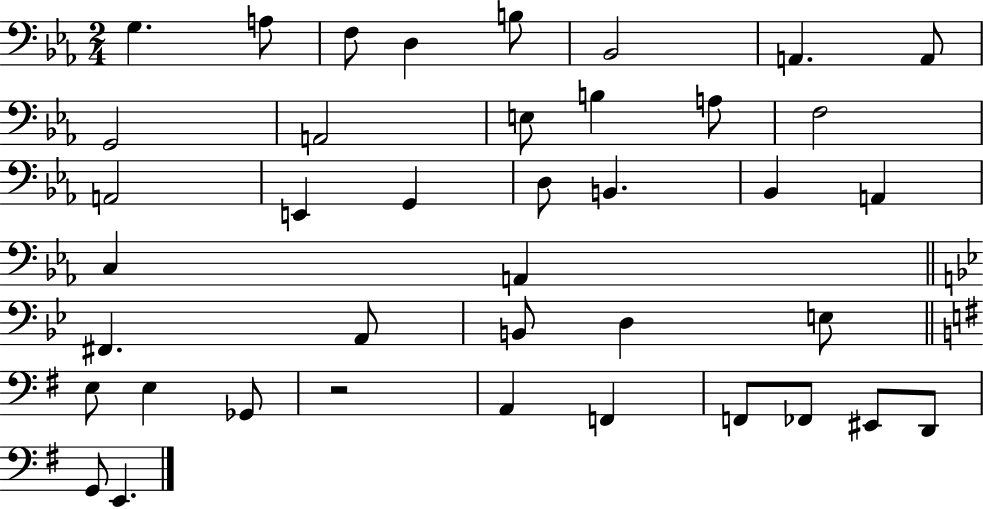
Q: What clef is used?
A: bass